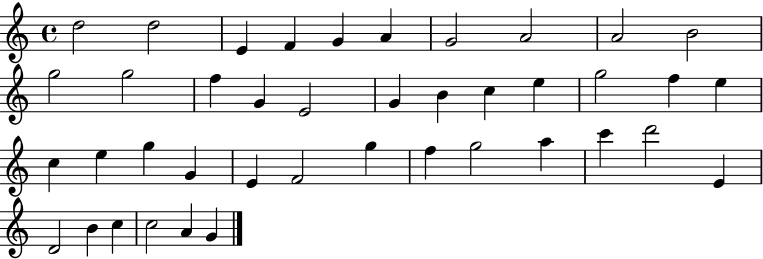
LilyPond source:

{
  \clef treble
  \time 4/4
  \defaultTimeSignature
  \key c \major
  d''2 d''2 | e'4 f'4 g'4 a'4 | g'2 a'2 | a'2 b'2 | \break g''2 g''2 | f''4 g'4 e'2 | g'4 b'4 c''4 e''4 | g''2 f''4 e''4 | \break c''4 e''4 g''4 g'4 | e'4 f'2 g''4 | f''4 g''2 a''4 | c'''4 d'''2 e'4 | \break d'2 b'4 c''4 | c''2 a'4 g'4 | \bar "|."
}